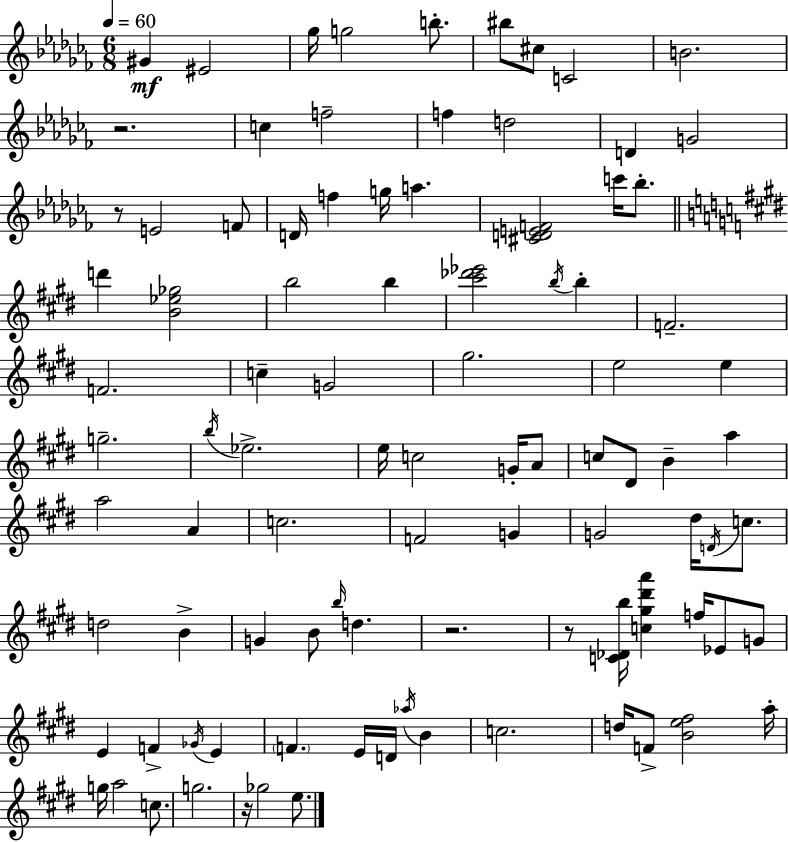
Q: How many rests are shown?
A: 5